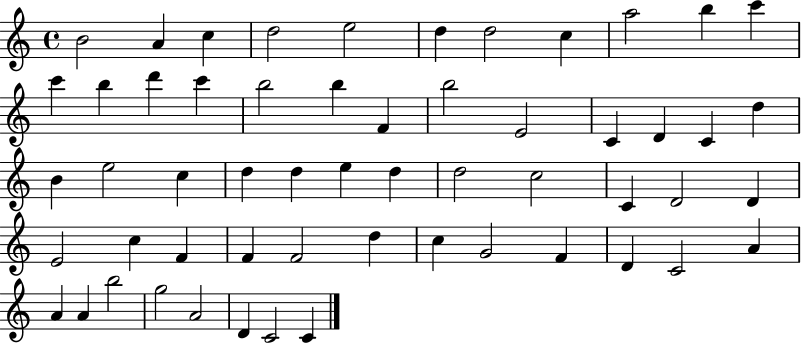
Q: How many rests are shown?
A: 0